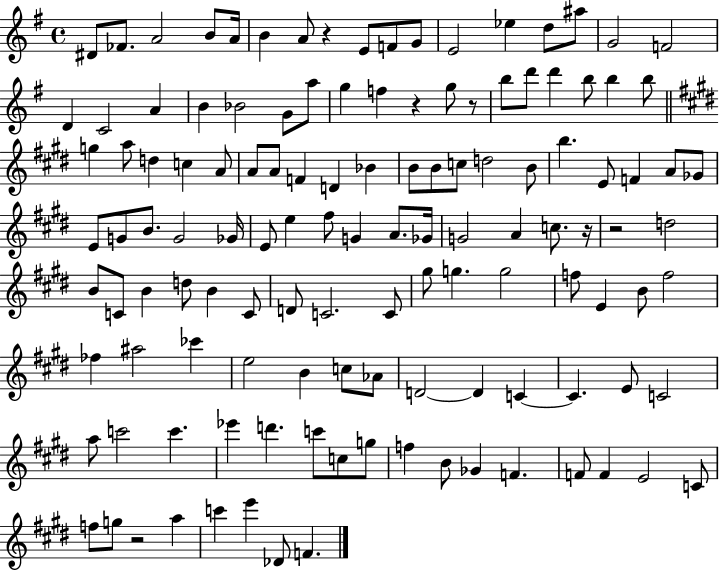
D#4/e Fb4/e. A4/h B4/e A4/s B4/q A4/e R/q E4/e F4/e G4/e E4/h Eb5/q D5/e A#5/e G4/h F4/h D4/q C4/h A4/q B4/q Bb4/h G4/e A5/e G5/q F5/q R/q G5/e R/e B5/e D6/e D6/q B5/e B5/q B5/e G5/q A5/e D5/q C5/q A4/e A4/e A4/e F4/q D4/q Bb4/q B4/e B4/e C5/e D5/h B4/e B5/q. E4/e F4/q A4/e Gb4/e E4/e G4/e B4/e. G4/h Gb4/s E4/e E5/q F#5/e G4/q A4/e. Gb4/s G4/h A4/q C5/e. R/s R/h D5/h B4/e C4/e B4/q D5/e B4/q C4/e D4/e C4/h. C4/e G#5/e G5/q. G5/h F5/e E4/q B4/e F5/h Fb5/q A#5/h Cb6/q E5/h B4/q C5/e Ab4/e D4/h D4/q C4/q C4/q. E4/e C4/h A5/e C6/h C6/q. Eb6/q D6/q. C6/e C5/e G5/e F5/q B4/e Gb4/q F4/q. F4/e F4/q E4/h C4/e F5/e G5/e R/h A5/q C6/q E6/q Db4/e F4/q.